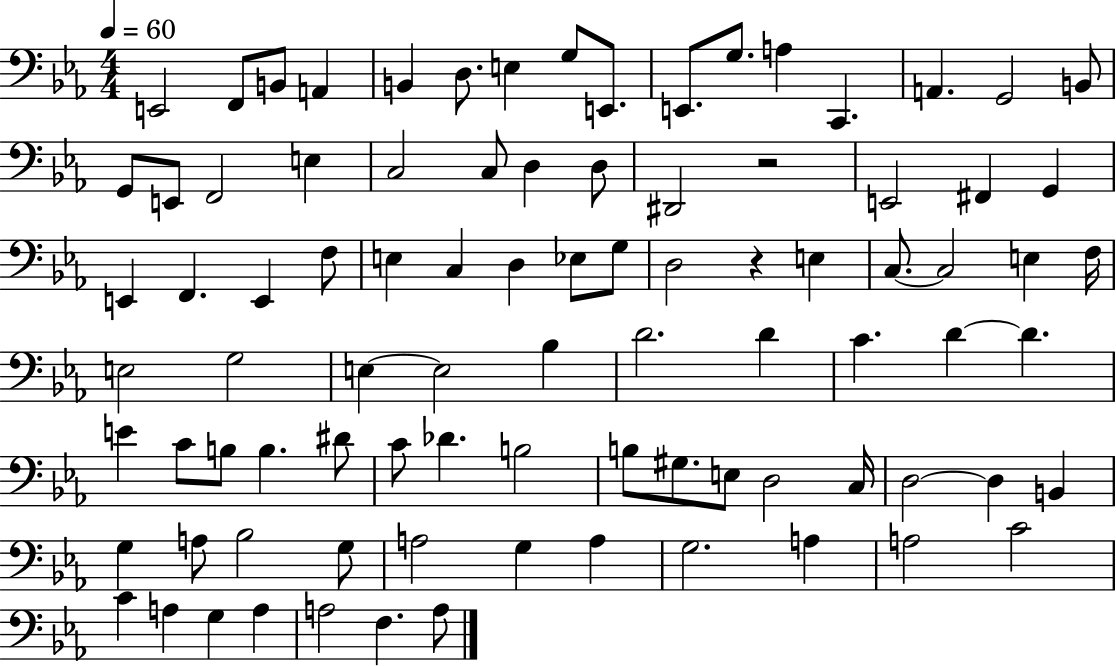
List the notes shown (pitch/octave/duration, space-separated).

E2/h F2/e B2/e A2/q B2/q D3/e. E3/q G3/e E2/e. E2/e. G3/e. A3/q C2/q. A2/q. G2/h B2/e G2/e E2/e F2/h E3/q C3/h C3/e D3/q D3/e D#2/h R/h E2/h F#2/q G2/q E2/q F2/q. E2/q F3/e E3/q C3/q D3/q Eb3/e G3/e D3/h R/q E3/q C3/e. C3/h E3/q F3/s E3/h G3/h E3/q E3/h Bb3/q D4/h. D4/q C4/q. D4/q D4/q. E4/q C4/e B3/e B3/q. D#4/e C4/e Db4/q. B3/h B3/e G#3/e. E3/e D3/h C3/s D3/h D3/q B2/q G3/q A3/e Bb3/h G3/e A3/h G3/q A3/q G3/h. A3/q A3/h C4/h C4/q A3/q G3/q A3/q A3/h F3/q. A3/e